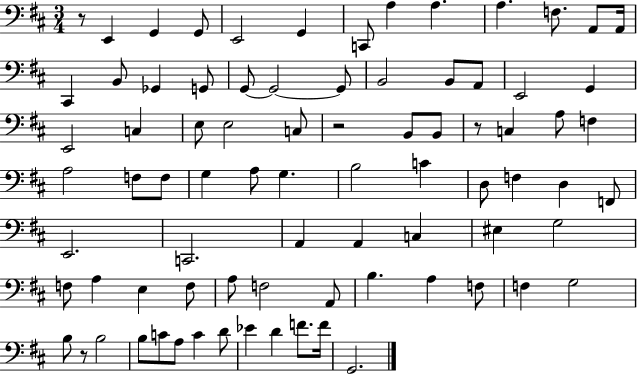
X:1
T:
M:3/4
L:1/8
K:D clef=bass
z E,,2 G,,2 G,, | E,,4 G,,2 | =C,, A,2 A,3 | A,3 =F,3/2 A,, A,,/2 |
C,,2 B,, _G,,2 =G,, | G,,- G,,4- G,, | B,,4 B,, A,, | E,,4 G,,2 |
E,,4 =C,2 | E, E,4 =C, | z4 B,, B,, | z =C,2 A, =F,2 |
A,4 =F, =F, | G,2 A, G,3 | B,4 =C2 | D, =F,2 D,2 =F,, |
E,,6 | =C,,6 | A,,2 A,,2 =C,2 | ^E,2 G,4 |
=F, A,2 E,2 =F, | A, =F,4 A,, | B,3 A,2 =F, | =F,2 G,4 |
B, z B,4 | B, =C A, =C2 D | _E2 D2 =F3/2 =F/2 | G,,6 |]